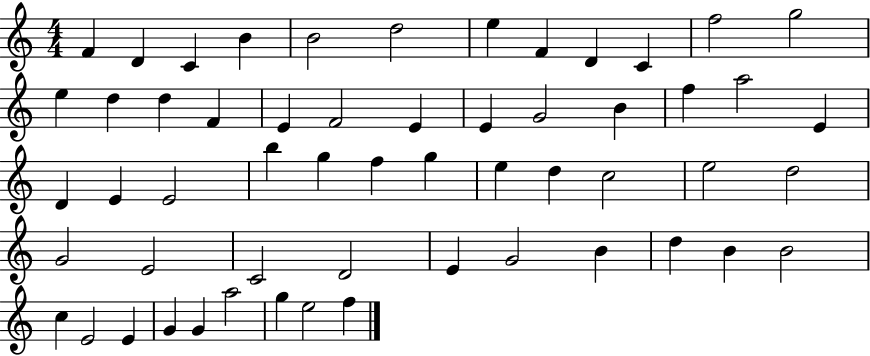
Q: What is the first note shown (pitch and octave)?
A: F4